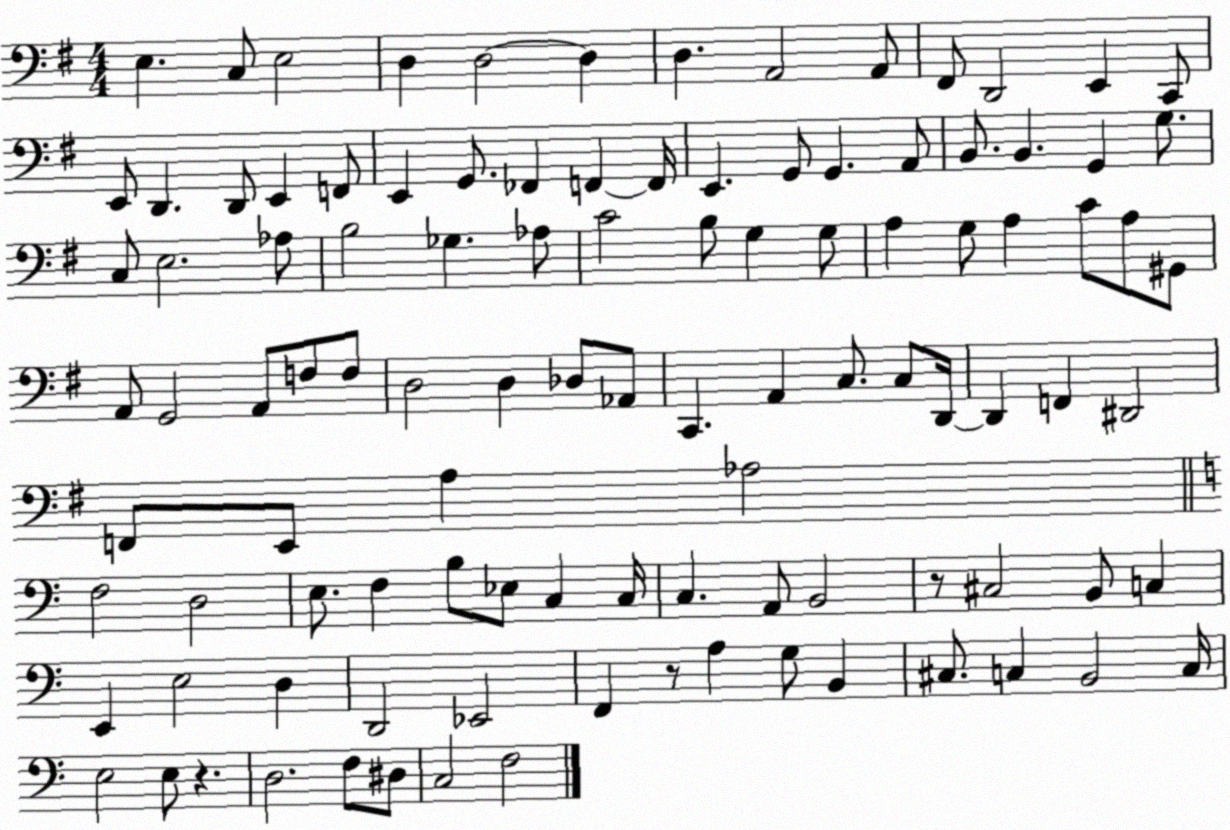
X:1
T:
M:4/4
L:1/8
K:G clef=bass
E,3 C, E,4 | D,2 D,4- D,2 | D,3 A,,4 A,, | F,, D,,4 E,,2 C,, |
E,, D,,3 D,, E,,2 =F,, | E,,2 G,,3/2 _F,,2 =F,,2- =F,,/2 | E,,3 G,, G,,3 A,, | B,,3/2 B,,3 G,,2 G,3/2 |
C, E,6 _A, | B,4 _G,3 _A, | C4 B, G,2 G, | A,2 G, A,2 C A, ^G,, |
A,, G,,4 A,, =F, =F, | D,4 D,2 _D, _A,, | C,,3 A,,2 C,3/2 C, D,,/2- | D,,2 =F,,2 ^D,,4 |
=F,, E,, A,2 _A,4 ||
K:C clef=bass
F,4 D,4 | E,3/2 F,2 B, _E, C,2 C,/2 | C,3 A,, B,,4 | z ^C,4 B,, =C,2 |
E,,2 E,4 D,2 | D,,4 _E,,4 | F,,2 z A,2 G, B,,2 | ^C,3/2 =C,2 B,,4 =C,/2 |
E,4 E, z3 | D,6 F, ^D, | C,4 F,4 |]